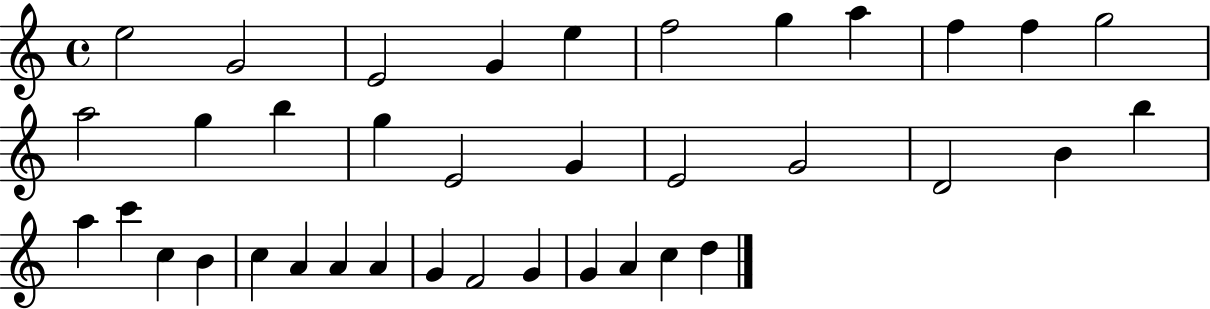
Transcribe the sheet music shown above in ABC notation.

X:1
T:
M:C
L:1/8
K:C
e4 G4 | E4 G2 e2 | f4 g2 a2 | f2 f2 g4 |
a4 g2 b2 | g2 E4 G2 | E4 G4 | D4 B2 b2 |
a2 c'2 c2 B2 | c2 A2 A2 A2 | G2 F4 G2 | G2 A2 c2 d2 |]